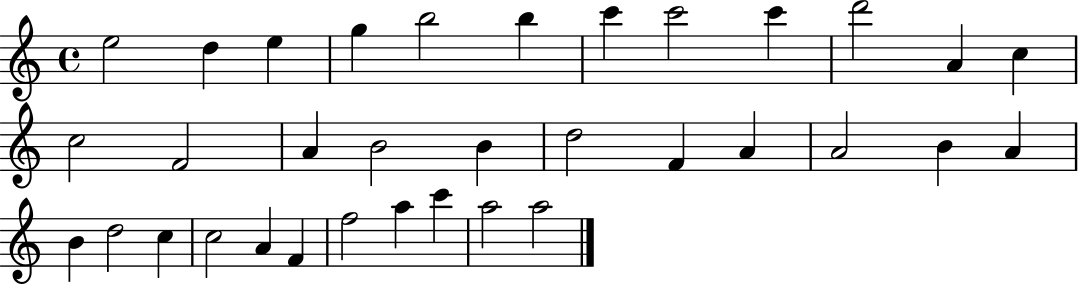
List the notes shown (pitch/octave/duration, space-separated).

E5/h D5/q E5/q G5/q B5/h B5/q C6/q C6/h C6/q D6/h A4/q C5/q C5/h F4/h A4/q B4/h B4/q D5/h F4/q A4/q A4/h B4/q A4/q B4/q D5/h C5/q C5/h A4/q F4/q F5/h A5/q C6/q A5/h A5/h